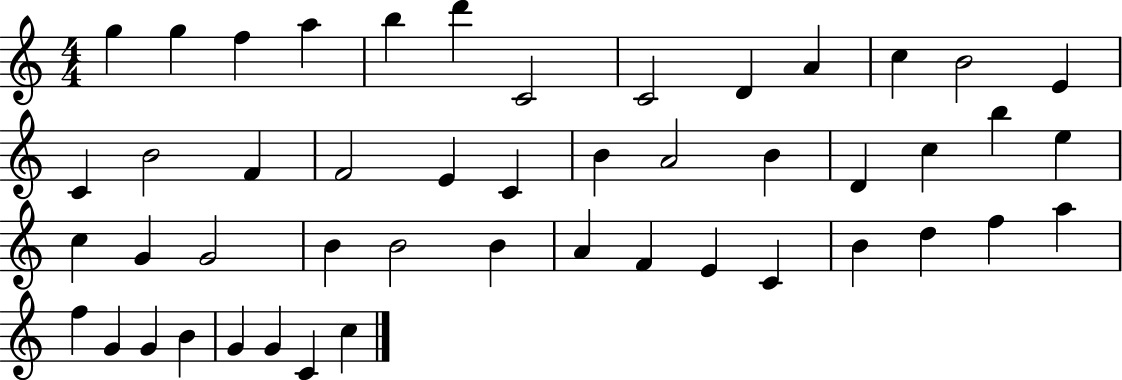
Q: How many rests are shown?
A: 0